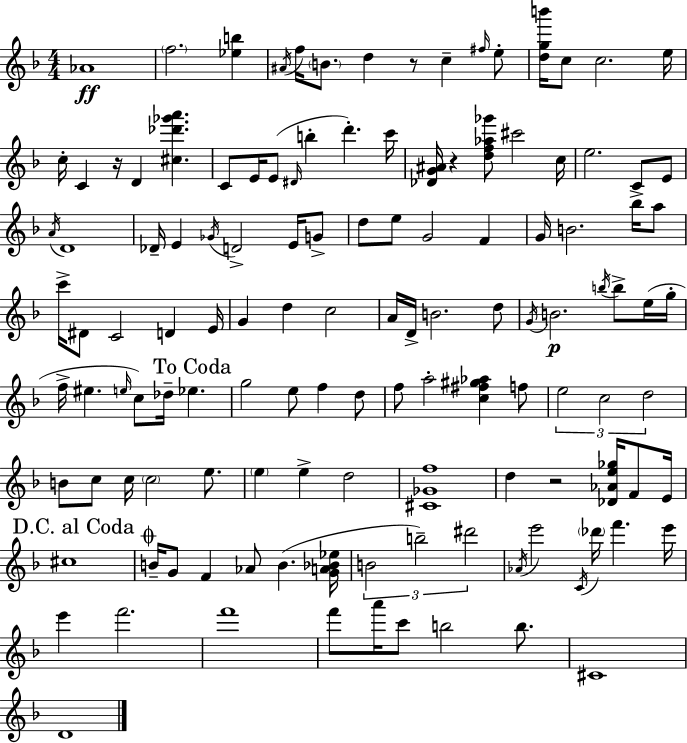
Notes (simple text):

Ab4/w F5/h. [Eb5,B5]/q {A#4/s} F5/s B4/e. D5/q R/e C5/q {F#5/s} E5/e [D5,G5,B6]/s C5/e C5/h. E5/s C5/s C4/q R/s D4/q [C#5,Db6,Gb6,A6]/q. C4/e E4/s E4/e {D#4/s} B5/q D6/q. C6/s [Db4,G4,A#4]/s R/q [D5,F5,Ab5,Gb6]/e C#6/h C5/s E5/h. C4/e E4/e {A4/s} D4/w Db4/s E4/q {Gb4/s} D4/h E4/s G4/e D5/e E5/e G4/h F4/q G4/s B4/h. Bb5/s A5/e C6/s D#4/e C4/h D4/q E4/s G4/q D5/q C5/h A4/s D4/s B4/h. D5/e {G4/s} B4/h. {B5/s} B5/e E5/s G5/s F5/s E#5/q. {E5/s} C5/e Db5/s Eb5/q. G5/h E5/e F5/q D5/e F5/e A5/h [C5,F#5,G#5,Ab5]/q F5/e 3(E5/h C5/h D5/h) B4/e C5/e C5/s C5/h E5/e. E5/q E5/q D5/h [C#4,Gb4,F5]/w D5/q R/h [Db4,Ab4,E5,Gb5]/s F4/e E4/s C#5/w B4/s G4/e F4/q Ab4/e B4/q. [G4,A4,Bb4,Eb5]/s 3(B4/h B5/h D#6/h) {Ab4/s} E6/h {C4/s} Db6/s F6/q. E6/s E6/q F6/h. F6/w F6/e A6/s C6/e B5/h B5/e. C#4/w D4/w